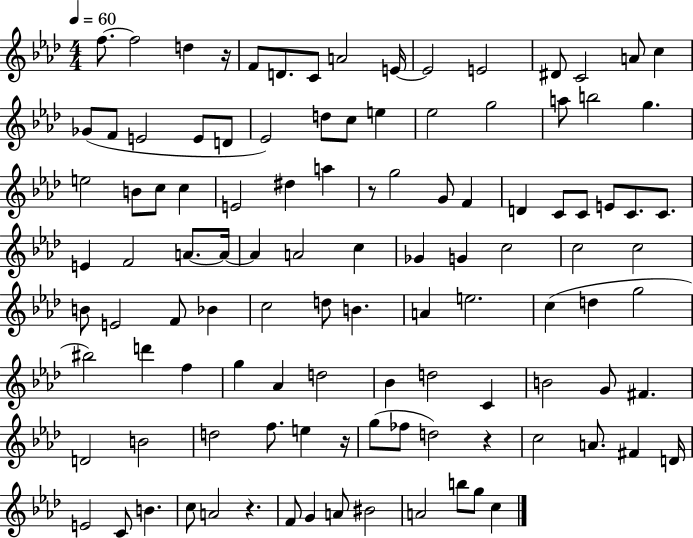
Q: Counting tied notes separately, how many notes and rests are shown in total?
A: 110